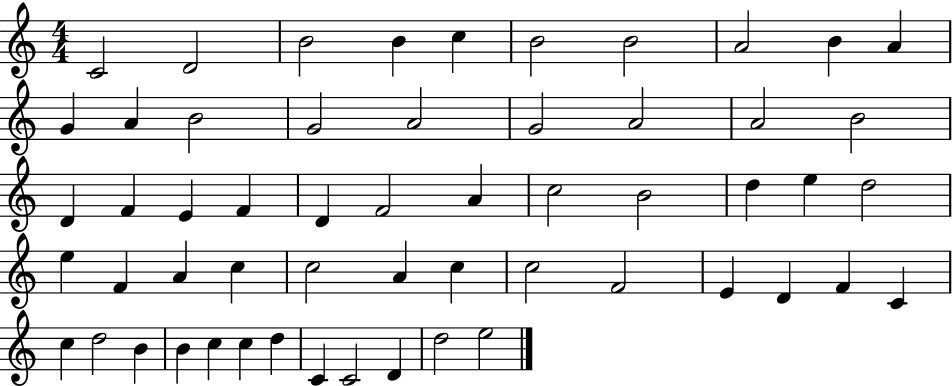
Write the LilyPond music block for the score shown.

{
  \clef treble
  \numericTimeSignature
  \time 4/4
  \key c \major
  c'2 d'2 | b'2 b'4 c''4 | b'2 b'2 | a'2 b'4 a'4 | \break g'4 a'4 b'2 | g'2 a'2 | g'2 a'2 | a'2 b'2 | \break d'4 f'4 e'4 f'4 | d'4 f'2 a'4 | c''2 b'2 | d''4 e''4 d''2 | \break e''4 f'4 a'4 c''4 | c''2 a'4 c''4 | c''2 f'2 | e'4 d'4 f'4 c'4 | \break c''4 d''2 b'4 | b'4 c''4 c''4 d''4 | c'4 c'2 d'4 | d''2 e''2 | \break \bar "|."
}